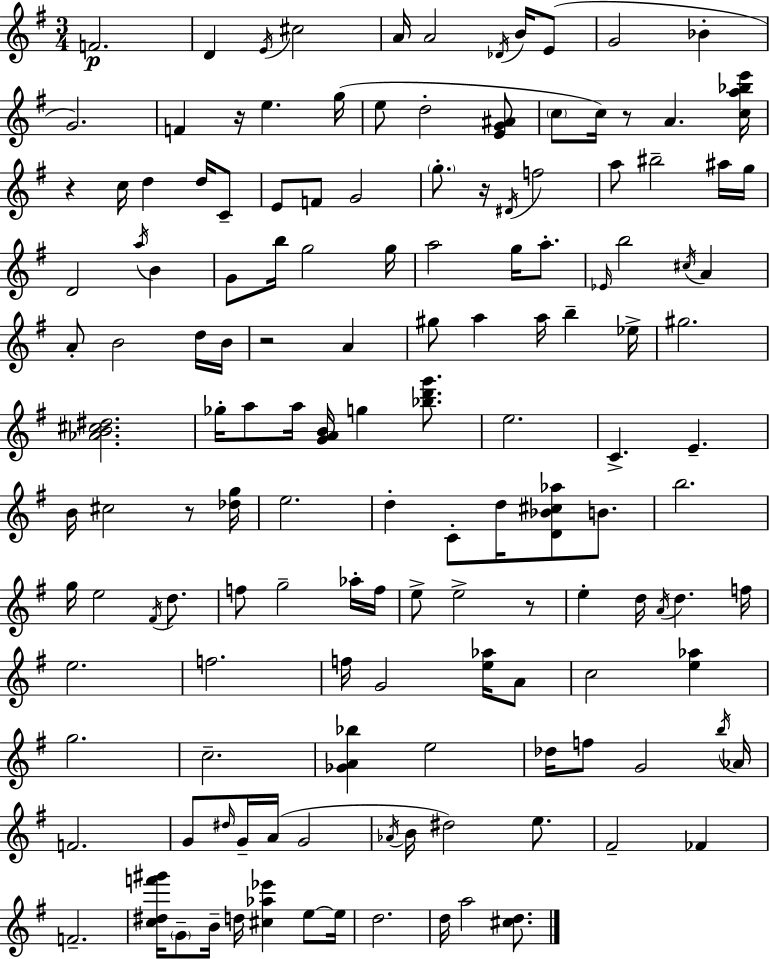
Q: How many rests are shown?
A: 7